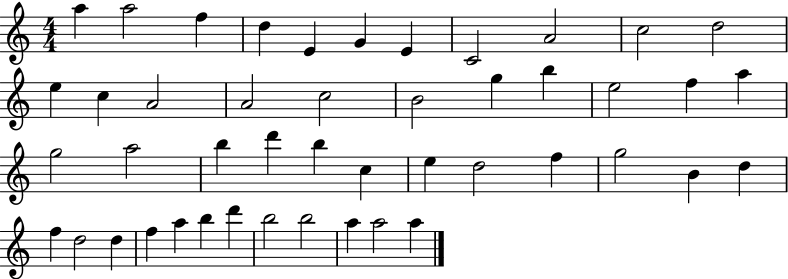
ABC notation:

X:1
T:
M:4/4
L:1/8
K:C
a2 a4 f2 | d2 E2 G2 E2 | C4 A4 | c4 d4 |
e2 c2 A4 | A4 c4 | B4 g2 b2 | e4 f2 a2 |
g4 a4 | b2 d'2 b2 c2 | e2 d4 f2 | g4 B2 d2 |
f2 d4 d2 | f2 a2 b2 d'2 | b4 b4 | a2 a4 a2 |]